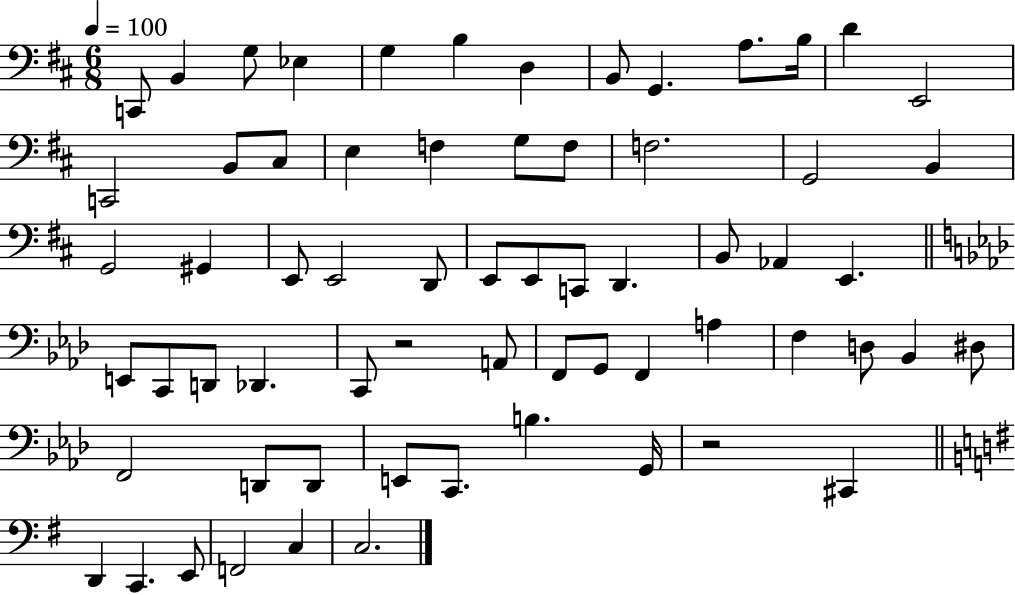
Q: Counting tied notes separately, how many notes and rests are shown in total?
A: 65